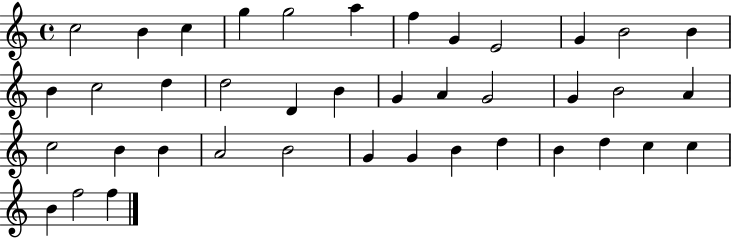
X:1
T:
M:C
L:1/8
K:C
c4 B2 c2 | g2 g4 a2 | f2 G2 E4 | G2 B4 B2 |
B2 c4 d2 | d4 D2 B2 | G2 A2 G4 | G2 B4 A2 |
c4 B2 B2 | A4 B4 | G2 G2 B2 d2 | B2 d2 c2 c2 |
B2 f4 f2 |]